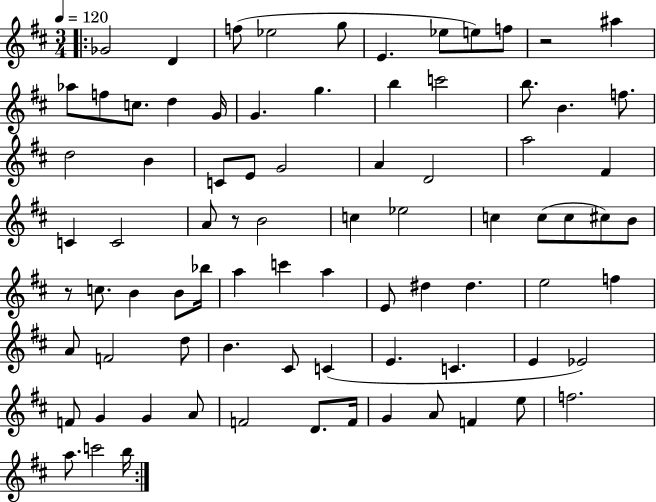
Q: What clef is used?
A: treble